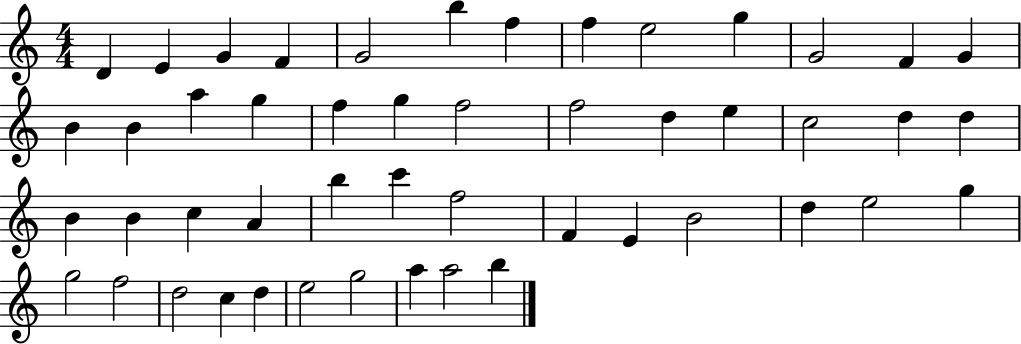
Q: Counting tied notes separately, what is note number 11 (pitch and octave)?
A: G4